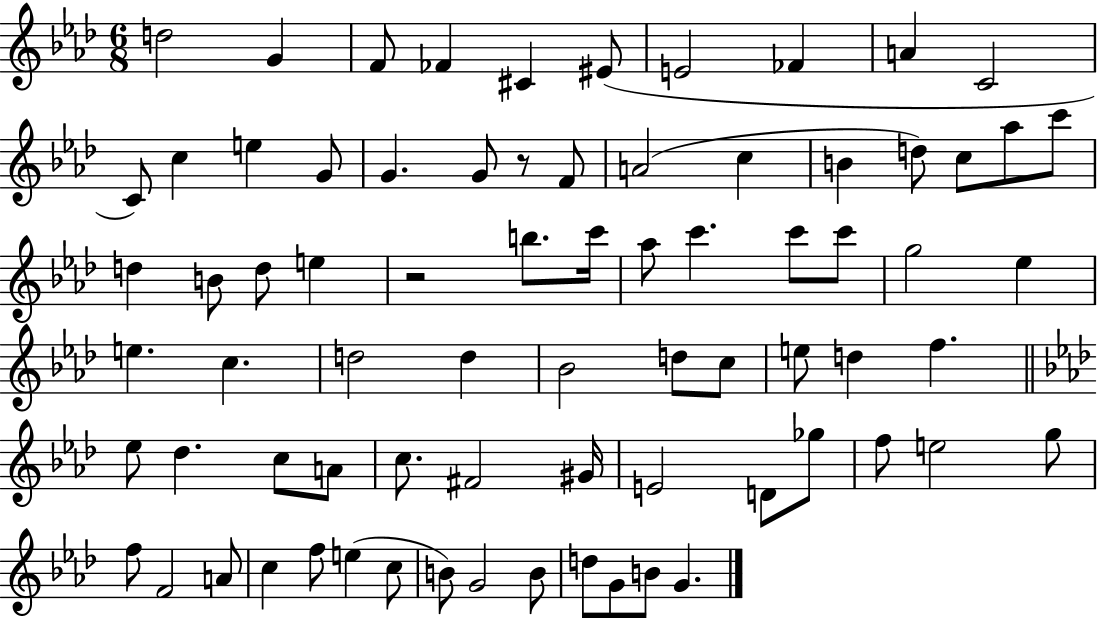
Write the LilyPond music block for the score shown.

{
  \clef treble
  \numericTimeSignature
  \time 6/8
  \key aes \major
  d''2 g'4 | f'8 fes'4 cis'4 eis'8( | e'2 fes'4 | a'4 c'2 | \break c'8) c''4 e''4 g'8 | g'4. g'8 r8 f'8 | a'2( c''4 | b'4 d''8) c''8 aes''8 c'''8 | \break d''4 b'8 d''8 e''4 | r2 b''8. c'''16 | aes''8 c'''4. c'''8 c'''8 | g''2 ees''4 | \break e''4. c''4. | d''2 d''4 | bes'2 d''8 c''8 | e''8 d''4 f''4. | \break \bar "||" \break \key f \minor ees''8 des''4. c''8 a'8 | c''8. fis'2 gis'16 | e'2 d'8 ges''8 | f''8 e''2 g''8 | \break f''8 f'2 a'8 | c''4 f''8 e''4( c''8 | b'8) g'2 b'8 | d''8 g'8 b'8 g'4. | \break \bar "|."
}